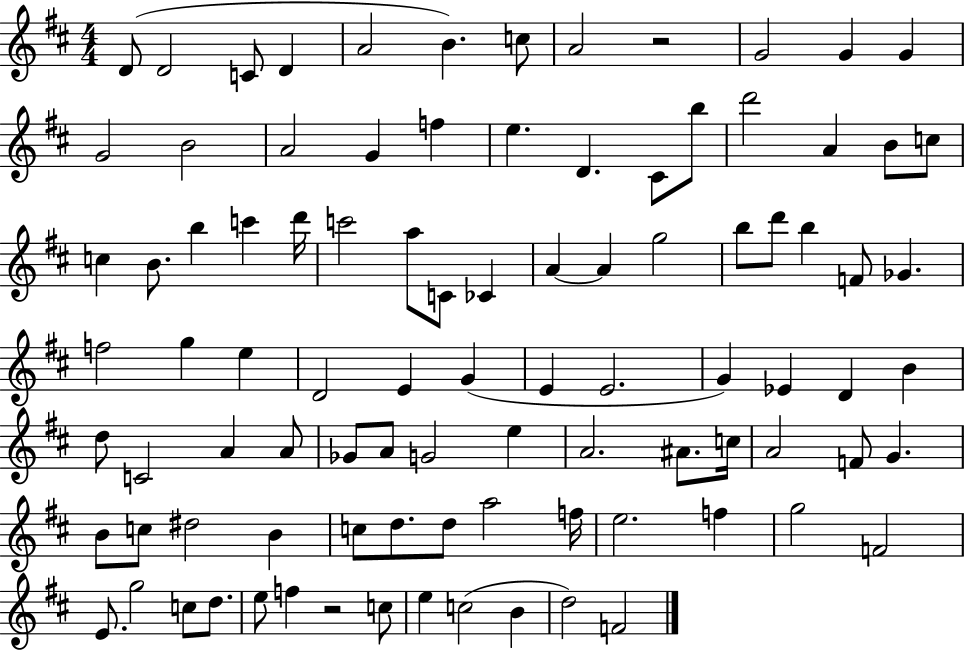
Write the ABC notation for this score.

X:1
T:
M:4/4
L:1/8
K:D
(D D4 =C D2 | A4 B3) =c | A4 z4 | G4 G2 G2 |
G4 B4 | A4 G2 =f2 | e3 D3 C b | d'4 A2 B =c |
=c2 B3/2 b2 =c'2 d'/2 | =c'4 a =C _C2 | A2- A2 g4 | b d' b2 =F _G3 |
=f4 g2 e2 | D4 E2 (G2 | E2 E6 | G2) _E2 D2 B2 |
d =C4 A2 A | _G A =G4 e2 | A6 ^A3/2 =c/2 | A4 =F G3 |
B =c ^d4 B2 | =c d3/2 d a4 =f/2 | e6 =f2 | g4 =F4 |
E3/2 g4 =c d3/2 | e =f2 z4 =c | e2 (=c4 B2 | d4) =F4 |]